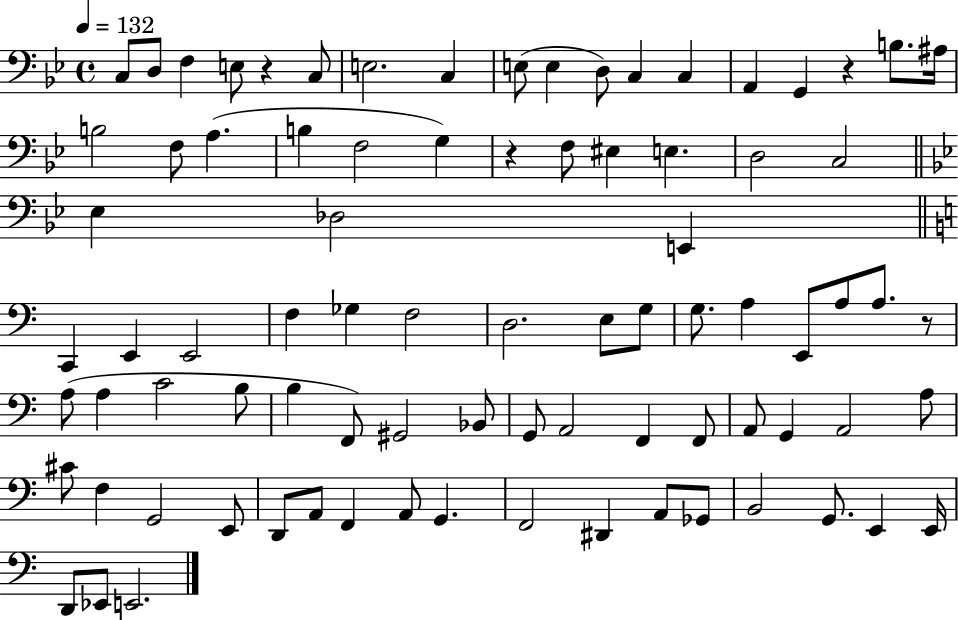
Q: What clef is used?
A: bass